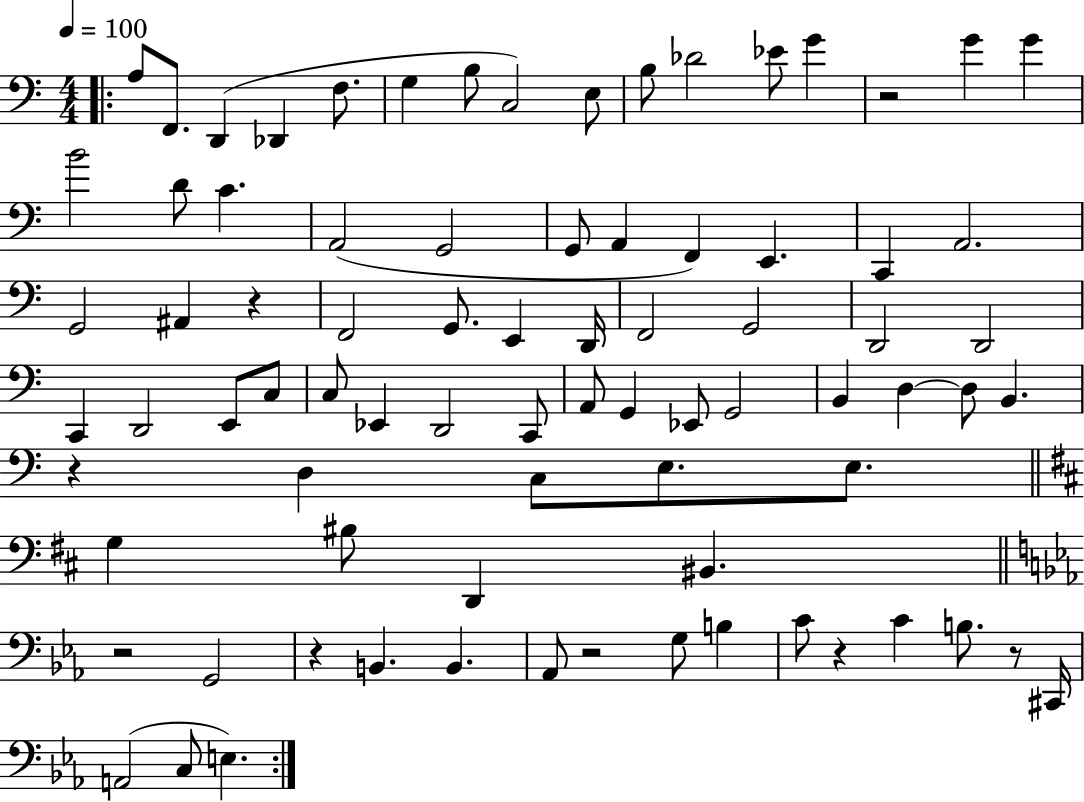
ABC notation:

X:1
T:
M:4/4
L:1/8
Q:1/4=100
K:C clef=bass
|: A, F,,3/2 (D,,2 _D,,2 F,3/2 | G,2 B, C,4) E, | B, _D4 _E G2 | z4 G2 G2 |
B4 D C3 | (A,,4 G,,4 | G,, A,,2 F,,2) E,,3 | C,,2 A,,6 |
G,,4 ^A,,2 z2 | F,,4 G,,3/2 E,,2 D,,/2 | F,,4 G,,4 | D,,4 D,,4 |
C,,2 D,,4 E,, C, | C, _E,,2 D,,4 C,, | A,, G,,2 _E,, G,,4 | B,,2 D,2- D, B,,3 |
z2 D,2 C, E,3/2 E,3/2 ||
K:Bm clef=bass
G,2 ^B, D,,2 ^B,,3 ||
K:Eb clef=bass
z4 G,,4 | z2 =B,,3 =B,,3 | A,, z4 G, =B,2 | C z2 C2 =B,3/2 z ^C,,/2 |
(=A,,4 C, =E,3) :|